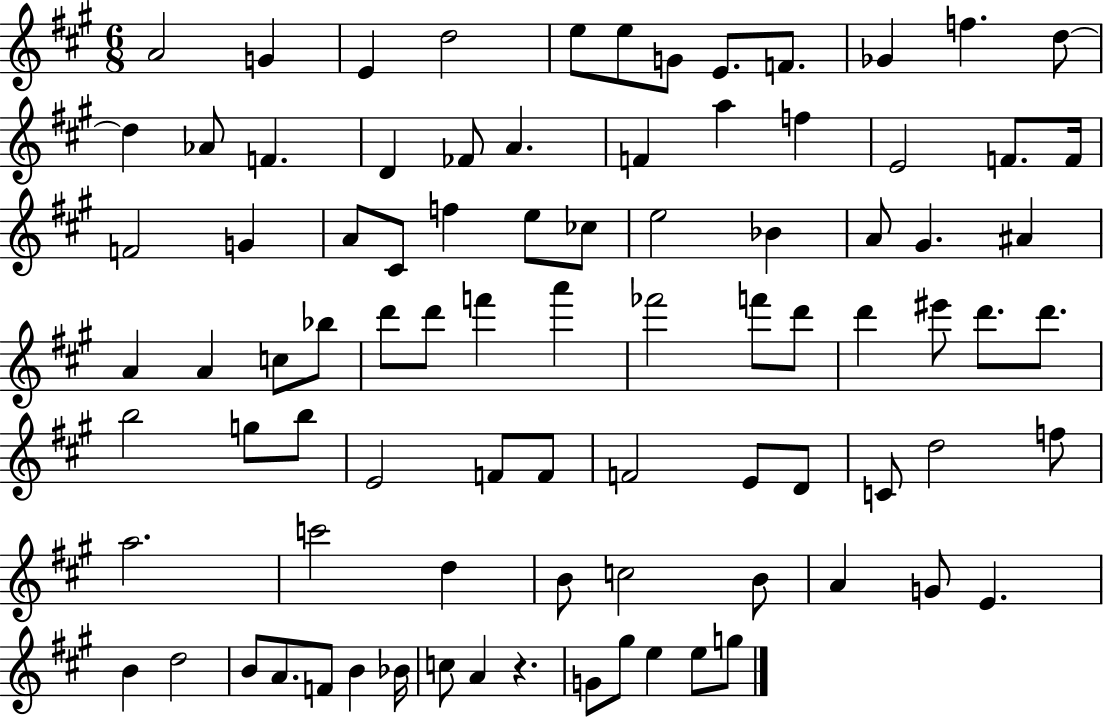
{
  \clef treble
  \numericTimeSignature
  \time 6/8
  \key a \major
  a'2 g'4 | e'4 d''2 | e''8 e''8 g'8 e'8. f'8. | ges'4 f''4. d''8~ | \break d''4 aes'8 f'4. | d'4 fes'8 a'4. | f'4 a''4 f''4 | e'2 f'8. f'16 | \break f'2 g'4 | a'8 cis'8 f''4 e''8 ces''8 | e''2 bes'4 | a'8 gis'4. ais'4 | \break a'4 a'4 c''8 bes''8 | d'''8 d'''8 f'''4 a'''4 | fes'''2 f'''8 d'''8 | d'''4 eis'''8 d'''8. d'''8. | \break b''2 g''8 b''8 | e'2 f'8 f'8 | f'2 e'8 d'8 | c'8 d''2 f''8 | \break a''2. | c'''2 d''4 | b'8 c''2 b'8 | a'4 g'8 e'4. | \break b'4 d''2 | b'8 a'8. f'8 b'4 bes'16 | c''8 a'4 r4. | g'8 gis''8 e''4 e''8 g''8 | \break \bar "|."
}